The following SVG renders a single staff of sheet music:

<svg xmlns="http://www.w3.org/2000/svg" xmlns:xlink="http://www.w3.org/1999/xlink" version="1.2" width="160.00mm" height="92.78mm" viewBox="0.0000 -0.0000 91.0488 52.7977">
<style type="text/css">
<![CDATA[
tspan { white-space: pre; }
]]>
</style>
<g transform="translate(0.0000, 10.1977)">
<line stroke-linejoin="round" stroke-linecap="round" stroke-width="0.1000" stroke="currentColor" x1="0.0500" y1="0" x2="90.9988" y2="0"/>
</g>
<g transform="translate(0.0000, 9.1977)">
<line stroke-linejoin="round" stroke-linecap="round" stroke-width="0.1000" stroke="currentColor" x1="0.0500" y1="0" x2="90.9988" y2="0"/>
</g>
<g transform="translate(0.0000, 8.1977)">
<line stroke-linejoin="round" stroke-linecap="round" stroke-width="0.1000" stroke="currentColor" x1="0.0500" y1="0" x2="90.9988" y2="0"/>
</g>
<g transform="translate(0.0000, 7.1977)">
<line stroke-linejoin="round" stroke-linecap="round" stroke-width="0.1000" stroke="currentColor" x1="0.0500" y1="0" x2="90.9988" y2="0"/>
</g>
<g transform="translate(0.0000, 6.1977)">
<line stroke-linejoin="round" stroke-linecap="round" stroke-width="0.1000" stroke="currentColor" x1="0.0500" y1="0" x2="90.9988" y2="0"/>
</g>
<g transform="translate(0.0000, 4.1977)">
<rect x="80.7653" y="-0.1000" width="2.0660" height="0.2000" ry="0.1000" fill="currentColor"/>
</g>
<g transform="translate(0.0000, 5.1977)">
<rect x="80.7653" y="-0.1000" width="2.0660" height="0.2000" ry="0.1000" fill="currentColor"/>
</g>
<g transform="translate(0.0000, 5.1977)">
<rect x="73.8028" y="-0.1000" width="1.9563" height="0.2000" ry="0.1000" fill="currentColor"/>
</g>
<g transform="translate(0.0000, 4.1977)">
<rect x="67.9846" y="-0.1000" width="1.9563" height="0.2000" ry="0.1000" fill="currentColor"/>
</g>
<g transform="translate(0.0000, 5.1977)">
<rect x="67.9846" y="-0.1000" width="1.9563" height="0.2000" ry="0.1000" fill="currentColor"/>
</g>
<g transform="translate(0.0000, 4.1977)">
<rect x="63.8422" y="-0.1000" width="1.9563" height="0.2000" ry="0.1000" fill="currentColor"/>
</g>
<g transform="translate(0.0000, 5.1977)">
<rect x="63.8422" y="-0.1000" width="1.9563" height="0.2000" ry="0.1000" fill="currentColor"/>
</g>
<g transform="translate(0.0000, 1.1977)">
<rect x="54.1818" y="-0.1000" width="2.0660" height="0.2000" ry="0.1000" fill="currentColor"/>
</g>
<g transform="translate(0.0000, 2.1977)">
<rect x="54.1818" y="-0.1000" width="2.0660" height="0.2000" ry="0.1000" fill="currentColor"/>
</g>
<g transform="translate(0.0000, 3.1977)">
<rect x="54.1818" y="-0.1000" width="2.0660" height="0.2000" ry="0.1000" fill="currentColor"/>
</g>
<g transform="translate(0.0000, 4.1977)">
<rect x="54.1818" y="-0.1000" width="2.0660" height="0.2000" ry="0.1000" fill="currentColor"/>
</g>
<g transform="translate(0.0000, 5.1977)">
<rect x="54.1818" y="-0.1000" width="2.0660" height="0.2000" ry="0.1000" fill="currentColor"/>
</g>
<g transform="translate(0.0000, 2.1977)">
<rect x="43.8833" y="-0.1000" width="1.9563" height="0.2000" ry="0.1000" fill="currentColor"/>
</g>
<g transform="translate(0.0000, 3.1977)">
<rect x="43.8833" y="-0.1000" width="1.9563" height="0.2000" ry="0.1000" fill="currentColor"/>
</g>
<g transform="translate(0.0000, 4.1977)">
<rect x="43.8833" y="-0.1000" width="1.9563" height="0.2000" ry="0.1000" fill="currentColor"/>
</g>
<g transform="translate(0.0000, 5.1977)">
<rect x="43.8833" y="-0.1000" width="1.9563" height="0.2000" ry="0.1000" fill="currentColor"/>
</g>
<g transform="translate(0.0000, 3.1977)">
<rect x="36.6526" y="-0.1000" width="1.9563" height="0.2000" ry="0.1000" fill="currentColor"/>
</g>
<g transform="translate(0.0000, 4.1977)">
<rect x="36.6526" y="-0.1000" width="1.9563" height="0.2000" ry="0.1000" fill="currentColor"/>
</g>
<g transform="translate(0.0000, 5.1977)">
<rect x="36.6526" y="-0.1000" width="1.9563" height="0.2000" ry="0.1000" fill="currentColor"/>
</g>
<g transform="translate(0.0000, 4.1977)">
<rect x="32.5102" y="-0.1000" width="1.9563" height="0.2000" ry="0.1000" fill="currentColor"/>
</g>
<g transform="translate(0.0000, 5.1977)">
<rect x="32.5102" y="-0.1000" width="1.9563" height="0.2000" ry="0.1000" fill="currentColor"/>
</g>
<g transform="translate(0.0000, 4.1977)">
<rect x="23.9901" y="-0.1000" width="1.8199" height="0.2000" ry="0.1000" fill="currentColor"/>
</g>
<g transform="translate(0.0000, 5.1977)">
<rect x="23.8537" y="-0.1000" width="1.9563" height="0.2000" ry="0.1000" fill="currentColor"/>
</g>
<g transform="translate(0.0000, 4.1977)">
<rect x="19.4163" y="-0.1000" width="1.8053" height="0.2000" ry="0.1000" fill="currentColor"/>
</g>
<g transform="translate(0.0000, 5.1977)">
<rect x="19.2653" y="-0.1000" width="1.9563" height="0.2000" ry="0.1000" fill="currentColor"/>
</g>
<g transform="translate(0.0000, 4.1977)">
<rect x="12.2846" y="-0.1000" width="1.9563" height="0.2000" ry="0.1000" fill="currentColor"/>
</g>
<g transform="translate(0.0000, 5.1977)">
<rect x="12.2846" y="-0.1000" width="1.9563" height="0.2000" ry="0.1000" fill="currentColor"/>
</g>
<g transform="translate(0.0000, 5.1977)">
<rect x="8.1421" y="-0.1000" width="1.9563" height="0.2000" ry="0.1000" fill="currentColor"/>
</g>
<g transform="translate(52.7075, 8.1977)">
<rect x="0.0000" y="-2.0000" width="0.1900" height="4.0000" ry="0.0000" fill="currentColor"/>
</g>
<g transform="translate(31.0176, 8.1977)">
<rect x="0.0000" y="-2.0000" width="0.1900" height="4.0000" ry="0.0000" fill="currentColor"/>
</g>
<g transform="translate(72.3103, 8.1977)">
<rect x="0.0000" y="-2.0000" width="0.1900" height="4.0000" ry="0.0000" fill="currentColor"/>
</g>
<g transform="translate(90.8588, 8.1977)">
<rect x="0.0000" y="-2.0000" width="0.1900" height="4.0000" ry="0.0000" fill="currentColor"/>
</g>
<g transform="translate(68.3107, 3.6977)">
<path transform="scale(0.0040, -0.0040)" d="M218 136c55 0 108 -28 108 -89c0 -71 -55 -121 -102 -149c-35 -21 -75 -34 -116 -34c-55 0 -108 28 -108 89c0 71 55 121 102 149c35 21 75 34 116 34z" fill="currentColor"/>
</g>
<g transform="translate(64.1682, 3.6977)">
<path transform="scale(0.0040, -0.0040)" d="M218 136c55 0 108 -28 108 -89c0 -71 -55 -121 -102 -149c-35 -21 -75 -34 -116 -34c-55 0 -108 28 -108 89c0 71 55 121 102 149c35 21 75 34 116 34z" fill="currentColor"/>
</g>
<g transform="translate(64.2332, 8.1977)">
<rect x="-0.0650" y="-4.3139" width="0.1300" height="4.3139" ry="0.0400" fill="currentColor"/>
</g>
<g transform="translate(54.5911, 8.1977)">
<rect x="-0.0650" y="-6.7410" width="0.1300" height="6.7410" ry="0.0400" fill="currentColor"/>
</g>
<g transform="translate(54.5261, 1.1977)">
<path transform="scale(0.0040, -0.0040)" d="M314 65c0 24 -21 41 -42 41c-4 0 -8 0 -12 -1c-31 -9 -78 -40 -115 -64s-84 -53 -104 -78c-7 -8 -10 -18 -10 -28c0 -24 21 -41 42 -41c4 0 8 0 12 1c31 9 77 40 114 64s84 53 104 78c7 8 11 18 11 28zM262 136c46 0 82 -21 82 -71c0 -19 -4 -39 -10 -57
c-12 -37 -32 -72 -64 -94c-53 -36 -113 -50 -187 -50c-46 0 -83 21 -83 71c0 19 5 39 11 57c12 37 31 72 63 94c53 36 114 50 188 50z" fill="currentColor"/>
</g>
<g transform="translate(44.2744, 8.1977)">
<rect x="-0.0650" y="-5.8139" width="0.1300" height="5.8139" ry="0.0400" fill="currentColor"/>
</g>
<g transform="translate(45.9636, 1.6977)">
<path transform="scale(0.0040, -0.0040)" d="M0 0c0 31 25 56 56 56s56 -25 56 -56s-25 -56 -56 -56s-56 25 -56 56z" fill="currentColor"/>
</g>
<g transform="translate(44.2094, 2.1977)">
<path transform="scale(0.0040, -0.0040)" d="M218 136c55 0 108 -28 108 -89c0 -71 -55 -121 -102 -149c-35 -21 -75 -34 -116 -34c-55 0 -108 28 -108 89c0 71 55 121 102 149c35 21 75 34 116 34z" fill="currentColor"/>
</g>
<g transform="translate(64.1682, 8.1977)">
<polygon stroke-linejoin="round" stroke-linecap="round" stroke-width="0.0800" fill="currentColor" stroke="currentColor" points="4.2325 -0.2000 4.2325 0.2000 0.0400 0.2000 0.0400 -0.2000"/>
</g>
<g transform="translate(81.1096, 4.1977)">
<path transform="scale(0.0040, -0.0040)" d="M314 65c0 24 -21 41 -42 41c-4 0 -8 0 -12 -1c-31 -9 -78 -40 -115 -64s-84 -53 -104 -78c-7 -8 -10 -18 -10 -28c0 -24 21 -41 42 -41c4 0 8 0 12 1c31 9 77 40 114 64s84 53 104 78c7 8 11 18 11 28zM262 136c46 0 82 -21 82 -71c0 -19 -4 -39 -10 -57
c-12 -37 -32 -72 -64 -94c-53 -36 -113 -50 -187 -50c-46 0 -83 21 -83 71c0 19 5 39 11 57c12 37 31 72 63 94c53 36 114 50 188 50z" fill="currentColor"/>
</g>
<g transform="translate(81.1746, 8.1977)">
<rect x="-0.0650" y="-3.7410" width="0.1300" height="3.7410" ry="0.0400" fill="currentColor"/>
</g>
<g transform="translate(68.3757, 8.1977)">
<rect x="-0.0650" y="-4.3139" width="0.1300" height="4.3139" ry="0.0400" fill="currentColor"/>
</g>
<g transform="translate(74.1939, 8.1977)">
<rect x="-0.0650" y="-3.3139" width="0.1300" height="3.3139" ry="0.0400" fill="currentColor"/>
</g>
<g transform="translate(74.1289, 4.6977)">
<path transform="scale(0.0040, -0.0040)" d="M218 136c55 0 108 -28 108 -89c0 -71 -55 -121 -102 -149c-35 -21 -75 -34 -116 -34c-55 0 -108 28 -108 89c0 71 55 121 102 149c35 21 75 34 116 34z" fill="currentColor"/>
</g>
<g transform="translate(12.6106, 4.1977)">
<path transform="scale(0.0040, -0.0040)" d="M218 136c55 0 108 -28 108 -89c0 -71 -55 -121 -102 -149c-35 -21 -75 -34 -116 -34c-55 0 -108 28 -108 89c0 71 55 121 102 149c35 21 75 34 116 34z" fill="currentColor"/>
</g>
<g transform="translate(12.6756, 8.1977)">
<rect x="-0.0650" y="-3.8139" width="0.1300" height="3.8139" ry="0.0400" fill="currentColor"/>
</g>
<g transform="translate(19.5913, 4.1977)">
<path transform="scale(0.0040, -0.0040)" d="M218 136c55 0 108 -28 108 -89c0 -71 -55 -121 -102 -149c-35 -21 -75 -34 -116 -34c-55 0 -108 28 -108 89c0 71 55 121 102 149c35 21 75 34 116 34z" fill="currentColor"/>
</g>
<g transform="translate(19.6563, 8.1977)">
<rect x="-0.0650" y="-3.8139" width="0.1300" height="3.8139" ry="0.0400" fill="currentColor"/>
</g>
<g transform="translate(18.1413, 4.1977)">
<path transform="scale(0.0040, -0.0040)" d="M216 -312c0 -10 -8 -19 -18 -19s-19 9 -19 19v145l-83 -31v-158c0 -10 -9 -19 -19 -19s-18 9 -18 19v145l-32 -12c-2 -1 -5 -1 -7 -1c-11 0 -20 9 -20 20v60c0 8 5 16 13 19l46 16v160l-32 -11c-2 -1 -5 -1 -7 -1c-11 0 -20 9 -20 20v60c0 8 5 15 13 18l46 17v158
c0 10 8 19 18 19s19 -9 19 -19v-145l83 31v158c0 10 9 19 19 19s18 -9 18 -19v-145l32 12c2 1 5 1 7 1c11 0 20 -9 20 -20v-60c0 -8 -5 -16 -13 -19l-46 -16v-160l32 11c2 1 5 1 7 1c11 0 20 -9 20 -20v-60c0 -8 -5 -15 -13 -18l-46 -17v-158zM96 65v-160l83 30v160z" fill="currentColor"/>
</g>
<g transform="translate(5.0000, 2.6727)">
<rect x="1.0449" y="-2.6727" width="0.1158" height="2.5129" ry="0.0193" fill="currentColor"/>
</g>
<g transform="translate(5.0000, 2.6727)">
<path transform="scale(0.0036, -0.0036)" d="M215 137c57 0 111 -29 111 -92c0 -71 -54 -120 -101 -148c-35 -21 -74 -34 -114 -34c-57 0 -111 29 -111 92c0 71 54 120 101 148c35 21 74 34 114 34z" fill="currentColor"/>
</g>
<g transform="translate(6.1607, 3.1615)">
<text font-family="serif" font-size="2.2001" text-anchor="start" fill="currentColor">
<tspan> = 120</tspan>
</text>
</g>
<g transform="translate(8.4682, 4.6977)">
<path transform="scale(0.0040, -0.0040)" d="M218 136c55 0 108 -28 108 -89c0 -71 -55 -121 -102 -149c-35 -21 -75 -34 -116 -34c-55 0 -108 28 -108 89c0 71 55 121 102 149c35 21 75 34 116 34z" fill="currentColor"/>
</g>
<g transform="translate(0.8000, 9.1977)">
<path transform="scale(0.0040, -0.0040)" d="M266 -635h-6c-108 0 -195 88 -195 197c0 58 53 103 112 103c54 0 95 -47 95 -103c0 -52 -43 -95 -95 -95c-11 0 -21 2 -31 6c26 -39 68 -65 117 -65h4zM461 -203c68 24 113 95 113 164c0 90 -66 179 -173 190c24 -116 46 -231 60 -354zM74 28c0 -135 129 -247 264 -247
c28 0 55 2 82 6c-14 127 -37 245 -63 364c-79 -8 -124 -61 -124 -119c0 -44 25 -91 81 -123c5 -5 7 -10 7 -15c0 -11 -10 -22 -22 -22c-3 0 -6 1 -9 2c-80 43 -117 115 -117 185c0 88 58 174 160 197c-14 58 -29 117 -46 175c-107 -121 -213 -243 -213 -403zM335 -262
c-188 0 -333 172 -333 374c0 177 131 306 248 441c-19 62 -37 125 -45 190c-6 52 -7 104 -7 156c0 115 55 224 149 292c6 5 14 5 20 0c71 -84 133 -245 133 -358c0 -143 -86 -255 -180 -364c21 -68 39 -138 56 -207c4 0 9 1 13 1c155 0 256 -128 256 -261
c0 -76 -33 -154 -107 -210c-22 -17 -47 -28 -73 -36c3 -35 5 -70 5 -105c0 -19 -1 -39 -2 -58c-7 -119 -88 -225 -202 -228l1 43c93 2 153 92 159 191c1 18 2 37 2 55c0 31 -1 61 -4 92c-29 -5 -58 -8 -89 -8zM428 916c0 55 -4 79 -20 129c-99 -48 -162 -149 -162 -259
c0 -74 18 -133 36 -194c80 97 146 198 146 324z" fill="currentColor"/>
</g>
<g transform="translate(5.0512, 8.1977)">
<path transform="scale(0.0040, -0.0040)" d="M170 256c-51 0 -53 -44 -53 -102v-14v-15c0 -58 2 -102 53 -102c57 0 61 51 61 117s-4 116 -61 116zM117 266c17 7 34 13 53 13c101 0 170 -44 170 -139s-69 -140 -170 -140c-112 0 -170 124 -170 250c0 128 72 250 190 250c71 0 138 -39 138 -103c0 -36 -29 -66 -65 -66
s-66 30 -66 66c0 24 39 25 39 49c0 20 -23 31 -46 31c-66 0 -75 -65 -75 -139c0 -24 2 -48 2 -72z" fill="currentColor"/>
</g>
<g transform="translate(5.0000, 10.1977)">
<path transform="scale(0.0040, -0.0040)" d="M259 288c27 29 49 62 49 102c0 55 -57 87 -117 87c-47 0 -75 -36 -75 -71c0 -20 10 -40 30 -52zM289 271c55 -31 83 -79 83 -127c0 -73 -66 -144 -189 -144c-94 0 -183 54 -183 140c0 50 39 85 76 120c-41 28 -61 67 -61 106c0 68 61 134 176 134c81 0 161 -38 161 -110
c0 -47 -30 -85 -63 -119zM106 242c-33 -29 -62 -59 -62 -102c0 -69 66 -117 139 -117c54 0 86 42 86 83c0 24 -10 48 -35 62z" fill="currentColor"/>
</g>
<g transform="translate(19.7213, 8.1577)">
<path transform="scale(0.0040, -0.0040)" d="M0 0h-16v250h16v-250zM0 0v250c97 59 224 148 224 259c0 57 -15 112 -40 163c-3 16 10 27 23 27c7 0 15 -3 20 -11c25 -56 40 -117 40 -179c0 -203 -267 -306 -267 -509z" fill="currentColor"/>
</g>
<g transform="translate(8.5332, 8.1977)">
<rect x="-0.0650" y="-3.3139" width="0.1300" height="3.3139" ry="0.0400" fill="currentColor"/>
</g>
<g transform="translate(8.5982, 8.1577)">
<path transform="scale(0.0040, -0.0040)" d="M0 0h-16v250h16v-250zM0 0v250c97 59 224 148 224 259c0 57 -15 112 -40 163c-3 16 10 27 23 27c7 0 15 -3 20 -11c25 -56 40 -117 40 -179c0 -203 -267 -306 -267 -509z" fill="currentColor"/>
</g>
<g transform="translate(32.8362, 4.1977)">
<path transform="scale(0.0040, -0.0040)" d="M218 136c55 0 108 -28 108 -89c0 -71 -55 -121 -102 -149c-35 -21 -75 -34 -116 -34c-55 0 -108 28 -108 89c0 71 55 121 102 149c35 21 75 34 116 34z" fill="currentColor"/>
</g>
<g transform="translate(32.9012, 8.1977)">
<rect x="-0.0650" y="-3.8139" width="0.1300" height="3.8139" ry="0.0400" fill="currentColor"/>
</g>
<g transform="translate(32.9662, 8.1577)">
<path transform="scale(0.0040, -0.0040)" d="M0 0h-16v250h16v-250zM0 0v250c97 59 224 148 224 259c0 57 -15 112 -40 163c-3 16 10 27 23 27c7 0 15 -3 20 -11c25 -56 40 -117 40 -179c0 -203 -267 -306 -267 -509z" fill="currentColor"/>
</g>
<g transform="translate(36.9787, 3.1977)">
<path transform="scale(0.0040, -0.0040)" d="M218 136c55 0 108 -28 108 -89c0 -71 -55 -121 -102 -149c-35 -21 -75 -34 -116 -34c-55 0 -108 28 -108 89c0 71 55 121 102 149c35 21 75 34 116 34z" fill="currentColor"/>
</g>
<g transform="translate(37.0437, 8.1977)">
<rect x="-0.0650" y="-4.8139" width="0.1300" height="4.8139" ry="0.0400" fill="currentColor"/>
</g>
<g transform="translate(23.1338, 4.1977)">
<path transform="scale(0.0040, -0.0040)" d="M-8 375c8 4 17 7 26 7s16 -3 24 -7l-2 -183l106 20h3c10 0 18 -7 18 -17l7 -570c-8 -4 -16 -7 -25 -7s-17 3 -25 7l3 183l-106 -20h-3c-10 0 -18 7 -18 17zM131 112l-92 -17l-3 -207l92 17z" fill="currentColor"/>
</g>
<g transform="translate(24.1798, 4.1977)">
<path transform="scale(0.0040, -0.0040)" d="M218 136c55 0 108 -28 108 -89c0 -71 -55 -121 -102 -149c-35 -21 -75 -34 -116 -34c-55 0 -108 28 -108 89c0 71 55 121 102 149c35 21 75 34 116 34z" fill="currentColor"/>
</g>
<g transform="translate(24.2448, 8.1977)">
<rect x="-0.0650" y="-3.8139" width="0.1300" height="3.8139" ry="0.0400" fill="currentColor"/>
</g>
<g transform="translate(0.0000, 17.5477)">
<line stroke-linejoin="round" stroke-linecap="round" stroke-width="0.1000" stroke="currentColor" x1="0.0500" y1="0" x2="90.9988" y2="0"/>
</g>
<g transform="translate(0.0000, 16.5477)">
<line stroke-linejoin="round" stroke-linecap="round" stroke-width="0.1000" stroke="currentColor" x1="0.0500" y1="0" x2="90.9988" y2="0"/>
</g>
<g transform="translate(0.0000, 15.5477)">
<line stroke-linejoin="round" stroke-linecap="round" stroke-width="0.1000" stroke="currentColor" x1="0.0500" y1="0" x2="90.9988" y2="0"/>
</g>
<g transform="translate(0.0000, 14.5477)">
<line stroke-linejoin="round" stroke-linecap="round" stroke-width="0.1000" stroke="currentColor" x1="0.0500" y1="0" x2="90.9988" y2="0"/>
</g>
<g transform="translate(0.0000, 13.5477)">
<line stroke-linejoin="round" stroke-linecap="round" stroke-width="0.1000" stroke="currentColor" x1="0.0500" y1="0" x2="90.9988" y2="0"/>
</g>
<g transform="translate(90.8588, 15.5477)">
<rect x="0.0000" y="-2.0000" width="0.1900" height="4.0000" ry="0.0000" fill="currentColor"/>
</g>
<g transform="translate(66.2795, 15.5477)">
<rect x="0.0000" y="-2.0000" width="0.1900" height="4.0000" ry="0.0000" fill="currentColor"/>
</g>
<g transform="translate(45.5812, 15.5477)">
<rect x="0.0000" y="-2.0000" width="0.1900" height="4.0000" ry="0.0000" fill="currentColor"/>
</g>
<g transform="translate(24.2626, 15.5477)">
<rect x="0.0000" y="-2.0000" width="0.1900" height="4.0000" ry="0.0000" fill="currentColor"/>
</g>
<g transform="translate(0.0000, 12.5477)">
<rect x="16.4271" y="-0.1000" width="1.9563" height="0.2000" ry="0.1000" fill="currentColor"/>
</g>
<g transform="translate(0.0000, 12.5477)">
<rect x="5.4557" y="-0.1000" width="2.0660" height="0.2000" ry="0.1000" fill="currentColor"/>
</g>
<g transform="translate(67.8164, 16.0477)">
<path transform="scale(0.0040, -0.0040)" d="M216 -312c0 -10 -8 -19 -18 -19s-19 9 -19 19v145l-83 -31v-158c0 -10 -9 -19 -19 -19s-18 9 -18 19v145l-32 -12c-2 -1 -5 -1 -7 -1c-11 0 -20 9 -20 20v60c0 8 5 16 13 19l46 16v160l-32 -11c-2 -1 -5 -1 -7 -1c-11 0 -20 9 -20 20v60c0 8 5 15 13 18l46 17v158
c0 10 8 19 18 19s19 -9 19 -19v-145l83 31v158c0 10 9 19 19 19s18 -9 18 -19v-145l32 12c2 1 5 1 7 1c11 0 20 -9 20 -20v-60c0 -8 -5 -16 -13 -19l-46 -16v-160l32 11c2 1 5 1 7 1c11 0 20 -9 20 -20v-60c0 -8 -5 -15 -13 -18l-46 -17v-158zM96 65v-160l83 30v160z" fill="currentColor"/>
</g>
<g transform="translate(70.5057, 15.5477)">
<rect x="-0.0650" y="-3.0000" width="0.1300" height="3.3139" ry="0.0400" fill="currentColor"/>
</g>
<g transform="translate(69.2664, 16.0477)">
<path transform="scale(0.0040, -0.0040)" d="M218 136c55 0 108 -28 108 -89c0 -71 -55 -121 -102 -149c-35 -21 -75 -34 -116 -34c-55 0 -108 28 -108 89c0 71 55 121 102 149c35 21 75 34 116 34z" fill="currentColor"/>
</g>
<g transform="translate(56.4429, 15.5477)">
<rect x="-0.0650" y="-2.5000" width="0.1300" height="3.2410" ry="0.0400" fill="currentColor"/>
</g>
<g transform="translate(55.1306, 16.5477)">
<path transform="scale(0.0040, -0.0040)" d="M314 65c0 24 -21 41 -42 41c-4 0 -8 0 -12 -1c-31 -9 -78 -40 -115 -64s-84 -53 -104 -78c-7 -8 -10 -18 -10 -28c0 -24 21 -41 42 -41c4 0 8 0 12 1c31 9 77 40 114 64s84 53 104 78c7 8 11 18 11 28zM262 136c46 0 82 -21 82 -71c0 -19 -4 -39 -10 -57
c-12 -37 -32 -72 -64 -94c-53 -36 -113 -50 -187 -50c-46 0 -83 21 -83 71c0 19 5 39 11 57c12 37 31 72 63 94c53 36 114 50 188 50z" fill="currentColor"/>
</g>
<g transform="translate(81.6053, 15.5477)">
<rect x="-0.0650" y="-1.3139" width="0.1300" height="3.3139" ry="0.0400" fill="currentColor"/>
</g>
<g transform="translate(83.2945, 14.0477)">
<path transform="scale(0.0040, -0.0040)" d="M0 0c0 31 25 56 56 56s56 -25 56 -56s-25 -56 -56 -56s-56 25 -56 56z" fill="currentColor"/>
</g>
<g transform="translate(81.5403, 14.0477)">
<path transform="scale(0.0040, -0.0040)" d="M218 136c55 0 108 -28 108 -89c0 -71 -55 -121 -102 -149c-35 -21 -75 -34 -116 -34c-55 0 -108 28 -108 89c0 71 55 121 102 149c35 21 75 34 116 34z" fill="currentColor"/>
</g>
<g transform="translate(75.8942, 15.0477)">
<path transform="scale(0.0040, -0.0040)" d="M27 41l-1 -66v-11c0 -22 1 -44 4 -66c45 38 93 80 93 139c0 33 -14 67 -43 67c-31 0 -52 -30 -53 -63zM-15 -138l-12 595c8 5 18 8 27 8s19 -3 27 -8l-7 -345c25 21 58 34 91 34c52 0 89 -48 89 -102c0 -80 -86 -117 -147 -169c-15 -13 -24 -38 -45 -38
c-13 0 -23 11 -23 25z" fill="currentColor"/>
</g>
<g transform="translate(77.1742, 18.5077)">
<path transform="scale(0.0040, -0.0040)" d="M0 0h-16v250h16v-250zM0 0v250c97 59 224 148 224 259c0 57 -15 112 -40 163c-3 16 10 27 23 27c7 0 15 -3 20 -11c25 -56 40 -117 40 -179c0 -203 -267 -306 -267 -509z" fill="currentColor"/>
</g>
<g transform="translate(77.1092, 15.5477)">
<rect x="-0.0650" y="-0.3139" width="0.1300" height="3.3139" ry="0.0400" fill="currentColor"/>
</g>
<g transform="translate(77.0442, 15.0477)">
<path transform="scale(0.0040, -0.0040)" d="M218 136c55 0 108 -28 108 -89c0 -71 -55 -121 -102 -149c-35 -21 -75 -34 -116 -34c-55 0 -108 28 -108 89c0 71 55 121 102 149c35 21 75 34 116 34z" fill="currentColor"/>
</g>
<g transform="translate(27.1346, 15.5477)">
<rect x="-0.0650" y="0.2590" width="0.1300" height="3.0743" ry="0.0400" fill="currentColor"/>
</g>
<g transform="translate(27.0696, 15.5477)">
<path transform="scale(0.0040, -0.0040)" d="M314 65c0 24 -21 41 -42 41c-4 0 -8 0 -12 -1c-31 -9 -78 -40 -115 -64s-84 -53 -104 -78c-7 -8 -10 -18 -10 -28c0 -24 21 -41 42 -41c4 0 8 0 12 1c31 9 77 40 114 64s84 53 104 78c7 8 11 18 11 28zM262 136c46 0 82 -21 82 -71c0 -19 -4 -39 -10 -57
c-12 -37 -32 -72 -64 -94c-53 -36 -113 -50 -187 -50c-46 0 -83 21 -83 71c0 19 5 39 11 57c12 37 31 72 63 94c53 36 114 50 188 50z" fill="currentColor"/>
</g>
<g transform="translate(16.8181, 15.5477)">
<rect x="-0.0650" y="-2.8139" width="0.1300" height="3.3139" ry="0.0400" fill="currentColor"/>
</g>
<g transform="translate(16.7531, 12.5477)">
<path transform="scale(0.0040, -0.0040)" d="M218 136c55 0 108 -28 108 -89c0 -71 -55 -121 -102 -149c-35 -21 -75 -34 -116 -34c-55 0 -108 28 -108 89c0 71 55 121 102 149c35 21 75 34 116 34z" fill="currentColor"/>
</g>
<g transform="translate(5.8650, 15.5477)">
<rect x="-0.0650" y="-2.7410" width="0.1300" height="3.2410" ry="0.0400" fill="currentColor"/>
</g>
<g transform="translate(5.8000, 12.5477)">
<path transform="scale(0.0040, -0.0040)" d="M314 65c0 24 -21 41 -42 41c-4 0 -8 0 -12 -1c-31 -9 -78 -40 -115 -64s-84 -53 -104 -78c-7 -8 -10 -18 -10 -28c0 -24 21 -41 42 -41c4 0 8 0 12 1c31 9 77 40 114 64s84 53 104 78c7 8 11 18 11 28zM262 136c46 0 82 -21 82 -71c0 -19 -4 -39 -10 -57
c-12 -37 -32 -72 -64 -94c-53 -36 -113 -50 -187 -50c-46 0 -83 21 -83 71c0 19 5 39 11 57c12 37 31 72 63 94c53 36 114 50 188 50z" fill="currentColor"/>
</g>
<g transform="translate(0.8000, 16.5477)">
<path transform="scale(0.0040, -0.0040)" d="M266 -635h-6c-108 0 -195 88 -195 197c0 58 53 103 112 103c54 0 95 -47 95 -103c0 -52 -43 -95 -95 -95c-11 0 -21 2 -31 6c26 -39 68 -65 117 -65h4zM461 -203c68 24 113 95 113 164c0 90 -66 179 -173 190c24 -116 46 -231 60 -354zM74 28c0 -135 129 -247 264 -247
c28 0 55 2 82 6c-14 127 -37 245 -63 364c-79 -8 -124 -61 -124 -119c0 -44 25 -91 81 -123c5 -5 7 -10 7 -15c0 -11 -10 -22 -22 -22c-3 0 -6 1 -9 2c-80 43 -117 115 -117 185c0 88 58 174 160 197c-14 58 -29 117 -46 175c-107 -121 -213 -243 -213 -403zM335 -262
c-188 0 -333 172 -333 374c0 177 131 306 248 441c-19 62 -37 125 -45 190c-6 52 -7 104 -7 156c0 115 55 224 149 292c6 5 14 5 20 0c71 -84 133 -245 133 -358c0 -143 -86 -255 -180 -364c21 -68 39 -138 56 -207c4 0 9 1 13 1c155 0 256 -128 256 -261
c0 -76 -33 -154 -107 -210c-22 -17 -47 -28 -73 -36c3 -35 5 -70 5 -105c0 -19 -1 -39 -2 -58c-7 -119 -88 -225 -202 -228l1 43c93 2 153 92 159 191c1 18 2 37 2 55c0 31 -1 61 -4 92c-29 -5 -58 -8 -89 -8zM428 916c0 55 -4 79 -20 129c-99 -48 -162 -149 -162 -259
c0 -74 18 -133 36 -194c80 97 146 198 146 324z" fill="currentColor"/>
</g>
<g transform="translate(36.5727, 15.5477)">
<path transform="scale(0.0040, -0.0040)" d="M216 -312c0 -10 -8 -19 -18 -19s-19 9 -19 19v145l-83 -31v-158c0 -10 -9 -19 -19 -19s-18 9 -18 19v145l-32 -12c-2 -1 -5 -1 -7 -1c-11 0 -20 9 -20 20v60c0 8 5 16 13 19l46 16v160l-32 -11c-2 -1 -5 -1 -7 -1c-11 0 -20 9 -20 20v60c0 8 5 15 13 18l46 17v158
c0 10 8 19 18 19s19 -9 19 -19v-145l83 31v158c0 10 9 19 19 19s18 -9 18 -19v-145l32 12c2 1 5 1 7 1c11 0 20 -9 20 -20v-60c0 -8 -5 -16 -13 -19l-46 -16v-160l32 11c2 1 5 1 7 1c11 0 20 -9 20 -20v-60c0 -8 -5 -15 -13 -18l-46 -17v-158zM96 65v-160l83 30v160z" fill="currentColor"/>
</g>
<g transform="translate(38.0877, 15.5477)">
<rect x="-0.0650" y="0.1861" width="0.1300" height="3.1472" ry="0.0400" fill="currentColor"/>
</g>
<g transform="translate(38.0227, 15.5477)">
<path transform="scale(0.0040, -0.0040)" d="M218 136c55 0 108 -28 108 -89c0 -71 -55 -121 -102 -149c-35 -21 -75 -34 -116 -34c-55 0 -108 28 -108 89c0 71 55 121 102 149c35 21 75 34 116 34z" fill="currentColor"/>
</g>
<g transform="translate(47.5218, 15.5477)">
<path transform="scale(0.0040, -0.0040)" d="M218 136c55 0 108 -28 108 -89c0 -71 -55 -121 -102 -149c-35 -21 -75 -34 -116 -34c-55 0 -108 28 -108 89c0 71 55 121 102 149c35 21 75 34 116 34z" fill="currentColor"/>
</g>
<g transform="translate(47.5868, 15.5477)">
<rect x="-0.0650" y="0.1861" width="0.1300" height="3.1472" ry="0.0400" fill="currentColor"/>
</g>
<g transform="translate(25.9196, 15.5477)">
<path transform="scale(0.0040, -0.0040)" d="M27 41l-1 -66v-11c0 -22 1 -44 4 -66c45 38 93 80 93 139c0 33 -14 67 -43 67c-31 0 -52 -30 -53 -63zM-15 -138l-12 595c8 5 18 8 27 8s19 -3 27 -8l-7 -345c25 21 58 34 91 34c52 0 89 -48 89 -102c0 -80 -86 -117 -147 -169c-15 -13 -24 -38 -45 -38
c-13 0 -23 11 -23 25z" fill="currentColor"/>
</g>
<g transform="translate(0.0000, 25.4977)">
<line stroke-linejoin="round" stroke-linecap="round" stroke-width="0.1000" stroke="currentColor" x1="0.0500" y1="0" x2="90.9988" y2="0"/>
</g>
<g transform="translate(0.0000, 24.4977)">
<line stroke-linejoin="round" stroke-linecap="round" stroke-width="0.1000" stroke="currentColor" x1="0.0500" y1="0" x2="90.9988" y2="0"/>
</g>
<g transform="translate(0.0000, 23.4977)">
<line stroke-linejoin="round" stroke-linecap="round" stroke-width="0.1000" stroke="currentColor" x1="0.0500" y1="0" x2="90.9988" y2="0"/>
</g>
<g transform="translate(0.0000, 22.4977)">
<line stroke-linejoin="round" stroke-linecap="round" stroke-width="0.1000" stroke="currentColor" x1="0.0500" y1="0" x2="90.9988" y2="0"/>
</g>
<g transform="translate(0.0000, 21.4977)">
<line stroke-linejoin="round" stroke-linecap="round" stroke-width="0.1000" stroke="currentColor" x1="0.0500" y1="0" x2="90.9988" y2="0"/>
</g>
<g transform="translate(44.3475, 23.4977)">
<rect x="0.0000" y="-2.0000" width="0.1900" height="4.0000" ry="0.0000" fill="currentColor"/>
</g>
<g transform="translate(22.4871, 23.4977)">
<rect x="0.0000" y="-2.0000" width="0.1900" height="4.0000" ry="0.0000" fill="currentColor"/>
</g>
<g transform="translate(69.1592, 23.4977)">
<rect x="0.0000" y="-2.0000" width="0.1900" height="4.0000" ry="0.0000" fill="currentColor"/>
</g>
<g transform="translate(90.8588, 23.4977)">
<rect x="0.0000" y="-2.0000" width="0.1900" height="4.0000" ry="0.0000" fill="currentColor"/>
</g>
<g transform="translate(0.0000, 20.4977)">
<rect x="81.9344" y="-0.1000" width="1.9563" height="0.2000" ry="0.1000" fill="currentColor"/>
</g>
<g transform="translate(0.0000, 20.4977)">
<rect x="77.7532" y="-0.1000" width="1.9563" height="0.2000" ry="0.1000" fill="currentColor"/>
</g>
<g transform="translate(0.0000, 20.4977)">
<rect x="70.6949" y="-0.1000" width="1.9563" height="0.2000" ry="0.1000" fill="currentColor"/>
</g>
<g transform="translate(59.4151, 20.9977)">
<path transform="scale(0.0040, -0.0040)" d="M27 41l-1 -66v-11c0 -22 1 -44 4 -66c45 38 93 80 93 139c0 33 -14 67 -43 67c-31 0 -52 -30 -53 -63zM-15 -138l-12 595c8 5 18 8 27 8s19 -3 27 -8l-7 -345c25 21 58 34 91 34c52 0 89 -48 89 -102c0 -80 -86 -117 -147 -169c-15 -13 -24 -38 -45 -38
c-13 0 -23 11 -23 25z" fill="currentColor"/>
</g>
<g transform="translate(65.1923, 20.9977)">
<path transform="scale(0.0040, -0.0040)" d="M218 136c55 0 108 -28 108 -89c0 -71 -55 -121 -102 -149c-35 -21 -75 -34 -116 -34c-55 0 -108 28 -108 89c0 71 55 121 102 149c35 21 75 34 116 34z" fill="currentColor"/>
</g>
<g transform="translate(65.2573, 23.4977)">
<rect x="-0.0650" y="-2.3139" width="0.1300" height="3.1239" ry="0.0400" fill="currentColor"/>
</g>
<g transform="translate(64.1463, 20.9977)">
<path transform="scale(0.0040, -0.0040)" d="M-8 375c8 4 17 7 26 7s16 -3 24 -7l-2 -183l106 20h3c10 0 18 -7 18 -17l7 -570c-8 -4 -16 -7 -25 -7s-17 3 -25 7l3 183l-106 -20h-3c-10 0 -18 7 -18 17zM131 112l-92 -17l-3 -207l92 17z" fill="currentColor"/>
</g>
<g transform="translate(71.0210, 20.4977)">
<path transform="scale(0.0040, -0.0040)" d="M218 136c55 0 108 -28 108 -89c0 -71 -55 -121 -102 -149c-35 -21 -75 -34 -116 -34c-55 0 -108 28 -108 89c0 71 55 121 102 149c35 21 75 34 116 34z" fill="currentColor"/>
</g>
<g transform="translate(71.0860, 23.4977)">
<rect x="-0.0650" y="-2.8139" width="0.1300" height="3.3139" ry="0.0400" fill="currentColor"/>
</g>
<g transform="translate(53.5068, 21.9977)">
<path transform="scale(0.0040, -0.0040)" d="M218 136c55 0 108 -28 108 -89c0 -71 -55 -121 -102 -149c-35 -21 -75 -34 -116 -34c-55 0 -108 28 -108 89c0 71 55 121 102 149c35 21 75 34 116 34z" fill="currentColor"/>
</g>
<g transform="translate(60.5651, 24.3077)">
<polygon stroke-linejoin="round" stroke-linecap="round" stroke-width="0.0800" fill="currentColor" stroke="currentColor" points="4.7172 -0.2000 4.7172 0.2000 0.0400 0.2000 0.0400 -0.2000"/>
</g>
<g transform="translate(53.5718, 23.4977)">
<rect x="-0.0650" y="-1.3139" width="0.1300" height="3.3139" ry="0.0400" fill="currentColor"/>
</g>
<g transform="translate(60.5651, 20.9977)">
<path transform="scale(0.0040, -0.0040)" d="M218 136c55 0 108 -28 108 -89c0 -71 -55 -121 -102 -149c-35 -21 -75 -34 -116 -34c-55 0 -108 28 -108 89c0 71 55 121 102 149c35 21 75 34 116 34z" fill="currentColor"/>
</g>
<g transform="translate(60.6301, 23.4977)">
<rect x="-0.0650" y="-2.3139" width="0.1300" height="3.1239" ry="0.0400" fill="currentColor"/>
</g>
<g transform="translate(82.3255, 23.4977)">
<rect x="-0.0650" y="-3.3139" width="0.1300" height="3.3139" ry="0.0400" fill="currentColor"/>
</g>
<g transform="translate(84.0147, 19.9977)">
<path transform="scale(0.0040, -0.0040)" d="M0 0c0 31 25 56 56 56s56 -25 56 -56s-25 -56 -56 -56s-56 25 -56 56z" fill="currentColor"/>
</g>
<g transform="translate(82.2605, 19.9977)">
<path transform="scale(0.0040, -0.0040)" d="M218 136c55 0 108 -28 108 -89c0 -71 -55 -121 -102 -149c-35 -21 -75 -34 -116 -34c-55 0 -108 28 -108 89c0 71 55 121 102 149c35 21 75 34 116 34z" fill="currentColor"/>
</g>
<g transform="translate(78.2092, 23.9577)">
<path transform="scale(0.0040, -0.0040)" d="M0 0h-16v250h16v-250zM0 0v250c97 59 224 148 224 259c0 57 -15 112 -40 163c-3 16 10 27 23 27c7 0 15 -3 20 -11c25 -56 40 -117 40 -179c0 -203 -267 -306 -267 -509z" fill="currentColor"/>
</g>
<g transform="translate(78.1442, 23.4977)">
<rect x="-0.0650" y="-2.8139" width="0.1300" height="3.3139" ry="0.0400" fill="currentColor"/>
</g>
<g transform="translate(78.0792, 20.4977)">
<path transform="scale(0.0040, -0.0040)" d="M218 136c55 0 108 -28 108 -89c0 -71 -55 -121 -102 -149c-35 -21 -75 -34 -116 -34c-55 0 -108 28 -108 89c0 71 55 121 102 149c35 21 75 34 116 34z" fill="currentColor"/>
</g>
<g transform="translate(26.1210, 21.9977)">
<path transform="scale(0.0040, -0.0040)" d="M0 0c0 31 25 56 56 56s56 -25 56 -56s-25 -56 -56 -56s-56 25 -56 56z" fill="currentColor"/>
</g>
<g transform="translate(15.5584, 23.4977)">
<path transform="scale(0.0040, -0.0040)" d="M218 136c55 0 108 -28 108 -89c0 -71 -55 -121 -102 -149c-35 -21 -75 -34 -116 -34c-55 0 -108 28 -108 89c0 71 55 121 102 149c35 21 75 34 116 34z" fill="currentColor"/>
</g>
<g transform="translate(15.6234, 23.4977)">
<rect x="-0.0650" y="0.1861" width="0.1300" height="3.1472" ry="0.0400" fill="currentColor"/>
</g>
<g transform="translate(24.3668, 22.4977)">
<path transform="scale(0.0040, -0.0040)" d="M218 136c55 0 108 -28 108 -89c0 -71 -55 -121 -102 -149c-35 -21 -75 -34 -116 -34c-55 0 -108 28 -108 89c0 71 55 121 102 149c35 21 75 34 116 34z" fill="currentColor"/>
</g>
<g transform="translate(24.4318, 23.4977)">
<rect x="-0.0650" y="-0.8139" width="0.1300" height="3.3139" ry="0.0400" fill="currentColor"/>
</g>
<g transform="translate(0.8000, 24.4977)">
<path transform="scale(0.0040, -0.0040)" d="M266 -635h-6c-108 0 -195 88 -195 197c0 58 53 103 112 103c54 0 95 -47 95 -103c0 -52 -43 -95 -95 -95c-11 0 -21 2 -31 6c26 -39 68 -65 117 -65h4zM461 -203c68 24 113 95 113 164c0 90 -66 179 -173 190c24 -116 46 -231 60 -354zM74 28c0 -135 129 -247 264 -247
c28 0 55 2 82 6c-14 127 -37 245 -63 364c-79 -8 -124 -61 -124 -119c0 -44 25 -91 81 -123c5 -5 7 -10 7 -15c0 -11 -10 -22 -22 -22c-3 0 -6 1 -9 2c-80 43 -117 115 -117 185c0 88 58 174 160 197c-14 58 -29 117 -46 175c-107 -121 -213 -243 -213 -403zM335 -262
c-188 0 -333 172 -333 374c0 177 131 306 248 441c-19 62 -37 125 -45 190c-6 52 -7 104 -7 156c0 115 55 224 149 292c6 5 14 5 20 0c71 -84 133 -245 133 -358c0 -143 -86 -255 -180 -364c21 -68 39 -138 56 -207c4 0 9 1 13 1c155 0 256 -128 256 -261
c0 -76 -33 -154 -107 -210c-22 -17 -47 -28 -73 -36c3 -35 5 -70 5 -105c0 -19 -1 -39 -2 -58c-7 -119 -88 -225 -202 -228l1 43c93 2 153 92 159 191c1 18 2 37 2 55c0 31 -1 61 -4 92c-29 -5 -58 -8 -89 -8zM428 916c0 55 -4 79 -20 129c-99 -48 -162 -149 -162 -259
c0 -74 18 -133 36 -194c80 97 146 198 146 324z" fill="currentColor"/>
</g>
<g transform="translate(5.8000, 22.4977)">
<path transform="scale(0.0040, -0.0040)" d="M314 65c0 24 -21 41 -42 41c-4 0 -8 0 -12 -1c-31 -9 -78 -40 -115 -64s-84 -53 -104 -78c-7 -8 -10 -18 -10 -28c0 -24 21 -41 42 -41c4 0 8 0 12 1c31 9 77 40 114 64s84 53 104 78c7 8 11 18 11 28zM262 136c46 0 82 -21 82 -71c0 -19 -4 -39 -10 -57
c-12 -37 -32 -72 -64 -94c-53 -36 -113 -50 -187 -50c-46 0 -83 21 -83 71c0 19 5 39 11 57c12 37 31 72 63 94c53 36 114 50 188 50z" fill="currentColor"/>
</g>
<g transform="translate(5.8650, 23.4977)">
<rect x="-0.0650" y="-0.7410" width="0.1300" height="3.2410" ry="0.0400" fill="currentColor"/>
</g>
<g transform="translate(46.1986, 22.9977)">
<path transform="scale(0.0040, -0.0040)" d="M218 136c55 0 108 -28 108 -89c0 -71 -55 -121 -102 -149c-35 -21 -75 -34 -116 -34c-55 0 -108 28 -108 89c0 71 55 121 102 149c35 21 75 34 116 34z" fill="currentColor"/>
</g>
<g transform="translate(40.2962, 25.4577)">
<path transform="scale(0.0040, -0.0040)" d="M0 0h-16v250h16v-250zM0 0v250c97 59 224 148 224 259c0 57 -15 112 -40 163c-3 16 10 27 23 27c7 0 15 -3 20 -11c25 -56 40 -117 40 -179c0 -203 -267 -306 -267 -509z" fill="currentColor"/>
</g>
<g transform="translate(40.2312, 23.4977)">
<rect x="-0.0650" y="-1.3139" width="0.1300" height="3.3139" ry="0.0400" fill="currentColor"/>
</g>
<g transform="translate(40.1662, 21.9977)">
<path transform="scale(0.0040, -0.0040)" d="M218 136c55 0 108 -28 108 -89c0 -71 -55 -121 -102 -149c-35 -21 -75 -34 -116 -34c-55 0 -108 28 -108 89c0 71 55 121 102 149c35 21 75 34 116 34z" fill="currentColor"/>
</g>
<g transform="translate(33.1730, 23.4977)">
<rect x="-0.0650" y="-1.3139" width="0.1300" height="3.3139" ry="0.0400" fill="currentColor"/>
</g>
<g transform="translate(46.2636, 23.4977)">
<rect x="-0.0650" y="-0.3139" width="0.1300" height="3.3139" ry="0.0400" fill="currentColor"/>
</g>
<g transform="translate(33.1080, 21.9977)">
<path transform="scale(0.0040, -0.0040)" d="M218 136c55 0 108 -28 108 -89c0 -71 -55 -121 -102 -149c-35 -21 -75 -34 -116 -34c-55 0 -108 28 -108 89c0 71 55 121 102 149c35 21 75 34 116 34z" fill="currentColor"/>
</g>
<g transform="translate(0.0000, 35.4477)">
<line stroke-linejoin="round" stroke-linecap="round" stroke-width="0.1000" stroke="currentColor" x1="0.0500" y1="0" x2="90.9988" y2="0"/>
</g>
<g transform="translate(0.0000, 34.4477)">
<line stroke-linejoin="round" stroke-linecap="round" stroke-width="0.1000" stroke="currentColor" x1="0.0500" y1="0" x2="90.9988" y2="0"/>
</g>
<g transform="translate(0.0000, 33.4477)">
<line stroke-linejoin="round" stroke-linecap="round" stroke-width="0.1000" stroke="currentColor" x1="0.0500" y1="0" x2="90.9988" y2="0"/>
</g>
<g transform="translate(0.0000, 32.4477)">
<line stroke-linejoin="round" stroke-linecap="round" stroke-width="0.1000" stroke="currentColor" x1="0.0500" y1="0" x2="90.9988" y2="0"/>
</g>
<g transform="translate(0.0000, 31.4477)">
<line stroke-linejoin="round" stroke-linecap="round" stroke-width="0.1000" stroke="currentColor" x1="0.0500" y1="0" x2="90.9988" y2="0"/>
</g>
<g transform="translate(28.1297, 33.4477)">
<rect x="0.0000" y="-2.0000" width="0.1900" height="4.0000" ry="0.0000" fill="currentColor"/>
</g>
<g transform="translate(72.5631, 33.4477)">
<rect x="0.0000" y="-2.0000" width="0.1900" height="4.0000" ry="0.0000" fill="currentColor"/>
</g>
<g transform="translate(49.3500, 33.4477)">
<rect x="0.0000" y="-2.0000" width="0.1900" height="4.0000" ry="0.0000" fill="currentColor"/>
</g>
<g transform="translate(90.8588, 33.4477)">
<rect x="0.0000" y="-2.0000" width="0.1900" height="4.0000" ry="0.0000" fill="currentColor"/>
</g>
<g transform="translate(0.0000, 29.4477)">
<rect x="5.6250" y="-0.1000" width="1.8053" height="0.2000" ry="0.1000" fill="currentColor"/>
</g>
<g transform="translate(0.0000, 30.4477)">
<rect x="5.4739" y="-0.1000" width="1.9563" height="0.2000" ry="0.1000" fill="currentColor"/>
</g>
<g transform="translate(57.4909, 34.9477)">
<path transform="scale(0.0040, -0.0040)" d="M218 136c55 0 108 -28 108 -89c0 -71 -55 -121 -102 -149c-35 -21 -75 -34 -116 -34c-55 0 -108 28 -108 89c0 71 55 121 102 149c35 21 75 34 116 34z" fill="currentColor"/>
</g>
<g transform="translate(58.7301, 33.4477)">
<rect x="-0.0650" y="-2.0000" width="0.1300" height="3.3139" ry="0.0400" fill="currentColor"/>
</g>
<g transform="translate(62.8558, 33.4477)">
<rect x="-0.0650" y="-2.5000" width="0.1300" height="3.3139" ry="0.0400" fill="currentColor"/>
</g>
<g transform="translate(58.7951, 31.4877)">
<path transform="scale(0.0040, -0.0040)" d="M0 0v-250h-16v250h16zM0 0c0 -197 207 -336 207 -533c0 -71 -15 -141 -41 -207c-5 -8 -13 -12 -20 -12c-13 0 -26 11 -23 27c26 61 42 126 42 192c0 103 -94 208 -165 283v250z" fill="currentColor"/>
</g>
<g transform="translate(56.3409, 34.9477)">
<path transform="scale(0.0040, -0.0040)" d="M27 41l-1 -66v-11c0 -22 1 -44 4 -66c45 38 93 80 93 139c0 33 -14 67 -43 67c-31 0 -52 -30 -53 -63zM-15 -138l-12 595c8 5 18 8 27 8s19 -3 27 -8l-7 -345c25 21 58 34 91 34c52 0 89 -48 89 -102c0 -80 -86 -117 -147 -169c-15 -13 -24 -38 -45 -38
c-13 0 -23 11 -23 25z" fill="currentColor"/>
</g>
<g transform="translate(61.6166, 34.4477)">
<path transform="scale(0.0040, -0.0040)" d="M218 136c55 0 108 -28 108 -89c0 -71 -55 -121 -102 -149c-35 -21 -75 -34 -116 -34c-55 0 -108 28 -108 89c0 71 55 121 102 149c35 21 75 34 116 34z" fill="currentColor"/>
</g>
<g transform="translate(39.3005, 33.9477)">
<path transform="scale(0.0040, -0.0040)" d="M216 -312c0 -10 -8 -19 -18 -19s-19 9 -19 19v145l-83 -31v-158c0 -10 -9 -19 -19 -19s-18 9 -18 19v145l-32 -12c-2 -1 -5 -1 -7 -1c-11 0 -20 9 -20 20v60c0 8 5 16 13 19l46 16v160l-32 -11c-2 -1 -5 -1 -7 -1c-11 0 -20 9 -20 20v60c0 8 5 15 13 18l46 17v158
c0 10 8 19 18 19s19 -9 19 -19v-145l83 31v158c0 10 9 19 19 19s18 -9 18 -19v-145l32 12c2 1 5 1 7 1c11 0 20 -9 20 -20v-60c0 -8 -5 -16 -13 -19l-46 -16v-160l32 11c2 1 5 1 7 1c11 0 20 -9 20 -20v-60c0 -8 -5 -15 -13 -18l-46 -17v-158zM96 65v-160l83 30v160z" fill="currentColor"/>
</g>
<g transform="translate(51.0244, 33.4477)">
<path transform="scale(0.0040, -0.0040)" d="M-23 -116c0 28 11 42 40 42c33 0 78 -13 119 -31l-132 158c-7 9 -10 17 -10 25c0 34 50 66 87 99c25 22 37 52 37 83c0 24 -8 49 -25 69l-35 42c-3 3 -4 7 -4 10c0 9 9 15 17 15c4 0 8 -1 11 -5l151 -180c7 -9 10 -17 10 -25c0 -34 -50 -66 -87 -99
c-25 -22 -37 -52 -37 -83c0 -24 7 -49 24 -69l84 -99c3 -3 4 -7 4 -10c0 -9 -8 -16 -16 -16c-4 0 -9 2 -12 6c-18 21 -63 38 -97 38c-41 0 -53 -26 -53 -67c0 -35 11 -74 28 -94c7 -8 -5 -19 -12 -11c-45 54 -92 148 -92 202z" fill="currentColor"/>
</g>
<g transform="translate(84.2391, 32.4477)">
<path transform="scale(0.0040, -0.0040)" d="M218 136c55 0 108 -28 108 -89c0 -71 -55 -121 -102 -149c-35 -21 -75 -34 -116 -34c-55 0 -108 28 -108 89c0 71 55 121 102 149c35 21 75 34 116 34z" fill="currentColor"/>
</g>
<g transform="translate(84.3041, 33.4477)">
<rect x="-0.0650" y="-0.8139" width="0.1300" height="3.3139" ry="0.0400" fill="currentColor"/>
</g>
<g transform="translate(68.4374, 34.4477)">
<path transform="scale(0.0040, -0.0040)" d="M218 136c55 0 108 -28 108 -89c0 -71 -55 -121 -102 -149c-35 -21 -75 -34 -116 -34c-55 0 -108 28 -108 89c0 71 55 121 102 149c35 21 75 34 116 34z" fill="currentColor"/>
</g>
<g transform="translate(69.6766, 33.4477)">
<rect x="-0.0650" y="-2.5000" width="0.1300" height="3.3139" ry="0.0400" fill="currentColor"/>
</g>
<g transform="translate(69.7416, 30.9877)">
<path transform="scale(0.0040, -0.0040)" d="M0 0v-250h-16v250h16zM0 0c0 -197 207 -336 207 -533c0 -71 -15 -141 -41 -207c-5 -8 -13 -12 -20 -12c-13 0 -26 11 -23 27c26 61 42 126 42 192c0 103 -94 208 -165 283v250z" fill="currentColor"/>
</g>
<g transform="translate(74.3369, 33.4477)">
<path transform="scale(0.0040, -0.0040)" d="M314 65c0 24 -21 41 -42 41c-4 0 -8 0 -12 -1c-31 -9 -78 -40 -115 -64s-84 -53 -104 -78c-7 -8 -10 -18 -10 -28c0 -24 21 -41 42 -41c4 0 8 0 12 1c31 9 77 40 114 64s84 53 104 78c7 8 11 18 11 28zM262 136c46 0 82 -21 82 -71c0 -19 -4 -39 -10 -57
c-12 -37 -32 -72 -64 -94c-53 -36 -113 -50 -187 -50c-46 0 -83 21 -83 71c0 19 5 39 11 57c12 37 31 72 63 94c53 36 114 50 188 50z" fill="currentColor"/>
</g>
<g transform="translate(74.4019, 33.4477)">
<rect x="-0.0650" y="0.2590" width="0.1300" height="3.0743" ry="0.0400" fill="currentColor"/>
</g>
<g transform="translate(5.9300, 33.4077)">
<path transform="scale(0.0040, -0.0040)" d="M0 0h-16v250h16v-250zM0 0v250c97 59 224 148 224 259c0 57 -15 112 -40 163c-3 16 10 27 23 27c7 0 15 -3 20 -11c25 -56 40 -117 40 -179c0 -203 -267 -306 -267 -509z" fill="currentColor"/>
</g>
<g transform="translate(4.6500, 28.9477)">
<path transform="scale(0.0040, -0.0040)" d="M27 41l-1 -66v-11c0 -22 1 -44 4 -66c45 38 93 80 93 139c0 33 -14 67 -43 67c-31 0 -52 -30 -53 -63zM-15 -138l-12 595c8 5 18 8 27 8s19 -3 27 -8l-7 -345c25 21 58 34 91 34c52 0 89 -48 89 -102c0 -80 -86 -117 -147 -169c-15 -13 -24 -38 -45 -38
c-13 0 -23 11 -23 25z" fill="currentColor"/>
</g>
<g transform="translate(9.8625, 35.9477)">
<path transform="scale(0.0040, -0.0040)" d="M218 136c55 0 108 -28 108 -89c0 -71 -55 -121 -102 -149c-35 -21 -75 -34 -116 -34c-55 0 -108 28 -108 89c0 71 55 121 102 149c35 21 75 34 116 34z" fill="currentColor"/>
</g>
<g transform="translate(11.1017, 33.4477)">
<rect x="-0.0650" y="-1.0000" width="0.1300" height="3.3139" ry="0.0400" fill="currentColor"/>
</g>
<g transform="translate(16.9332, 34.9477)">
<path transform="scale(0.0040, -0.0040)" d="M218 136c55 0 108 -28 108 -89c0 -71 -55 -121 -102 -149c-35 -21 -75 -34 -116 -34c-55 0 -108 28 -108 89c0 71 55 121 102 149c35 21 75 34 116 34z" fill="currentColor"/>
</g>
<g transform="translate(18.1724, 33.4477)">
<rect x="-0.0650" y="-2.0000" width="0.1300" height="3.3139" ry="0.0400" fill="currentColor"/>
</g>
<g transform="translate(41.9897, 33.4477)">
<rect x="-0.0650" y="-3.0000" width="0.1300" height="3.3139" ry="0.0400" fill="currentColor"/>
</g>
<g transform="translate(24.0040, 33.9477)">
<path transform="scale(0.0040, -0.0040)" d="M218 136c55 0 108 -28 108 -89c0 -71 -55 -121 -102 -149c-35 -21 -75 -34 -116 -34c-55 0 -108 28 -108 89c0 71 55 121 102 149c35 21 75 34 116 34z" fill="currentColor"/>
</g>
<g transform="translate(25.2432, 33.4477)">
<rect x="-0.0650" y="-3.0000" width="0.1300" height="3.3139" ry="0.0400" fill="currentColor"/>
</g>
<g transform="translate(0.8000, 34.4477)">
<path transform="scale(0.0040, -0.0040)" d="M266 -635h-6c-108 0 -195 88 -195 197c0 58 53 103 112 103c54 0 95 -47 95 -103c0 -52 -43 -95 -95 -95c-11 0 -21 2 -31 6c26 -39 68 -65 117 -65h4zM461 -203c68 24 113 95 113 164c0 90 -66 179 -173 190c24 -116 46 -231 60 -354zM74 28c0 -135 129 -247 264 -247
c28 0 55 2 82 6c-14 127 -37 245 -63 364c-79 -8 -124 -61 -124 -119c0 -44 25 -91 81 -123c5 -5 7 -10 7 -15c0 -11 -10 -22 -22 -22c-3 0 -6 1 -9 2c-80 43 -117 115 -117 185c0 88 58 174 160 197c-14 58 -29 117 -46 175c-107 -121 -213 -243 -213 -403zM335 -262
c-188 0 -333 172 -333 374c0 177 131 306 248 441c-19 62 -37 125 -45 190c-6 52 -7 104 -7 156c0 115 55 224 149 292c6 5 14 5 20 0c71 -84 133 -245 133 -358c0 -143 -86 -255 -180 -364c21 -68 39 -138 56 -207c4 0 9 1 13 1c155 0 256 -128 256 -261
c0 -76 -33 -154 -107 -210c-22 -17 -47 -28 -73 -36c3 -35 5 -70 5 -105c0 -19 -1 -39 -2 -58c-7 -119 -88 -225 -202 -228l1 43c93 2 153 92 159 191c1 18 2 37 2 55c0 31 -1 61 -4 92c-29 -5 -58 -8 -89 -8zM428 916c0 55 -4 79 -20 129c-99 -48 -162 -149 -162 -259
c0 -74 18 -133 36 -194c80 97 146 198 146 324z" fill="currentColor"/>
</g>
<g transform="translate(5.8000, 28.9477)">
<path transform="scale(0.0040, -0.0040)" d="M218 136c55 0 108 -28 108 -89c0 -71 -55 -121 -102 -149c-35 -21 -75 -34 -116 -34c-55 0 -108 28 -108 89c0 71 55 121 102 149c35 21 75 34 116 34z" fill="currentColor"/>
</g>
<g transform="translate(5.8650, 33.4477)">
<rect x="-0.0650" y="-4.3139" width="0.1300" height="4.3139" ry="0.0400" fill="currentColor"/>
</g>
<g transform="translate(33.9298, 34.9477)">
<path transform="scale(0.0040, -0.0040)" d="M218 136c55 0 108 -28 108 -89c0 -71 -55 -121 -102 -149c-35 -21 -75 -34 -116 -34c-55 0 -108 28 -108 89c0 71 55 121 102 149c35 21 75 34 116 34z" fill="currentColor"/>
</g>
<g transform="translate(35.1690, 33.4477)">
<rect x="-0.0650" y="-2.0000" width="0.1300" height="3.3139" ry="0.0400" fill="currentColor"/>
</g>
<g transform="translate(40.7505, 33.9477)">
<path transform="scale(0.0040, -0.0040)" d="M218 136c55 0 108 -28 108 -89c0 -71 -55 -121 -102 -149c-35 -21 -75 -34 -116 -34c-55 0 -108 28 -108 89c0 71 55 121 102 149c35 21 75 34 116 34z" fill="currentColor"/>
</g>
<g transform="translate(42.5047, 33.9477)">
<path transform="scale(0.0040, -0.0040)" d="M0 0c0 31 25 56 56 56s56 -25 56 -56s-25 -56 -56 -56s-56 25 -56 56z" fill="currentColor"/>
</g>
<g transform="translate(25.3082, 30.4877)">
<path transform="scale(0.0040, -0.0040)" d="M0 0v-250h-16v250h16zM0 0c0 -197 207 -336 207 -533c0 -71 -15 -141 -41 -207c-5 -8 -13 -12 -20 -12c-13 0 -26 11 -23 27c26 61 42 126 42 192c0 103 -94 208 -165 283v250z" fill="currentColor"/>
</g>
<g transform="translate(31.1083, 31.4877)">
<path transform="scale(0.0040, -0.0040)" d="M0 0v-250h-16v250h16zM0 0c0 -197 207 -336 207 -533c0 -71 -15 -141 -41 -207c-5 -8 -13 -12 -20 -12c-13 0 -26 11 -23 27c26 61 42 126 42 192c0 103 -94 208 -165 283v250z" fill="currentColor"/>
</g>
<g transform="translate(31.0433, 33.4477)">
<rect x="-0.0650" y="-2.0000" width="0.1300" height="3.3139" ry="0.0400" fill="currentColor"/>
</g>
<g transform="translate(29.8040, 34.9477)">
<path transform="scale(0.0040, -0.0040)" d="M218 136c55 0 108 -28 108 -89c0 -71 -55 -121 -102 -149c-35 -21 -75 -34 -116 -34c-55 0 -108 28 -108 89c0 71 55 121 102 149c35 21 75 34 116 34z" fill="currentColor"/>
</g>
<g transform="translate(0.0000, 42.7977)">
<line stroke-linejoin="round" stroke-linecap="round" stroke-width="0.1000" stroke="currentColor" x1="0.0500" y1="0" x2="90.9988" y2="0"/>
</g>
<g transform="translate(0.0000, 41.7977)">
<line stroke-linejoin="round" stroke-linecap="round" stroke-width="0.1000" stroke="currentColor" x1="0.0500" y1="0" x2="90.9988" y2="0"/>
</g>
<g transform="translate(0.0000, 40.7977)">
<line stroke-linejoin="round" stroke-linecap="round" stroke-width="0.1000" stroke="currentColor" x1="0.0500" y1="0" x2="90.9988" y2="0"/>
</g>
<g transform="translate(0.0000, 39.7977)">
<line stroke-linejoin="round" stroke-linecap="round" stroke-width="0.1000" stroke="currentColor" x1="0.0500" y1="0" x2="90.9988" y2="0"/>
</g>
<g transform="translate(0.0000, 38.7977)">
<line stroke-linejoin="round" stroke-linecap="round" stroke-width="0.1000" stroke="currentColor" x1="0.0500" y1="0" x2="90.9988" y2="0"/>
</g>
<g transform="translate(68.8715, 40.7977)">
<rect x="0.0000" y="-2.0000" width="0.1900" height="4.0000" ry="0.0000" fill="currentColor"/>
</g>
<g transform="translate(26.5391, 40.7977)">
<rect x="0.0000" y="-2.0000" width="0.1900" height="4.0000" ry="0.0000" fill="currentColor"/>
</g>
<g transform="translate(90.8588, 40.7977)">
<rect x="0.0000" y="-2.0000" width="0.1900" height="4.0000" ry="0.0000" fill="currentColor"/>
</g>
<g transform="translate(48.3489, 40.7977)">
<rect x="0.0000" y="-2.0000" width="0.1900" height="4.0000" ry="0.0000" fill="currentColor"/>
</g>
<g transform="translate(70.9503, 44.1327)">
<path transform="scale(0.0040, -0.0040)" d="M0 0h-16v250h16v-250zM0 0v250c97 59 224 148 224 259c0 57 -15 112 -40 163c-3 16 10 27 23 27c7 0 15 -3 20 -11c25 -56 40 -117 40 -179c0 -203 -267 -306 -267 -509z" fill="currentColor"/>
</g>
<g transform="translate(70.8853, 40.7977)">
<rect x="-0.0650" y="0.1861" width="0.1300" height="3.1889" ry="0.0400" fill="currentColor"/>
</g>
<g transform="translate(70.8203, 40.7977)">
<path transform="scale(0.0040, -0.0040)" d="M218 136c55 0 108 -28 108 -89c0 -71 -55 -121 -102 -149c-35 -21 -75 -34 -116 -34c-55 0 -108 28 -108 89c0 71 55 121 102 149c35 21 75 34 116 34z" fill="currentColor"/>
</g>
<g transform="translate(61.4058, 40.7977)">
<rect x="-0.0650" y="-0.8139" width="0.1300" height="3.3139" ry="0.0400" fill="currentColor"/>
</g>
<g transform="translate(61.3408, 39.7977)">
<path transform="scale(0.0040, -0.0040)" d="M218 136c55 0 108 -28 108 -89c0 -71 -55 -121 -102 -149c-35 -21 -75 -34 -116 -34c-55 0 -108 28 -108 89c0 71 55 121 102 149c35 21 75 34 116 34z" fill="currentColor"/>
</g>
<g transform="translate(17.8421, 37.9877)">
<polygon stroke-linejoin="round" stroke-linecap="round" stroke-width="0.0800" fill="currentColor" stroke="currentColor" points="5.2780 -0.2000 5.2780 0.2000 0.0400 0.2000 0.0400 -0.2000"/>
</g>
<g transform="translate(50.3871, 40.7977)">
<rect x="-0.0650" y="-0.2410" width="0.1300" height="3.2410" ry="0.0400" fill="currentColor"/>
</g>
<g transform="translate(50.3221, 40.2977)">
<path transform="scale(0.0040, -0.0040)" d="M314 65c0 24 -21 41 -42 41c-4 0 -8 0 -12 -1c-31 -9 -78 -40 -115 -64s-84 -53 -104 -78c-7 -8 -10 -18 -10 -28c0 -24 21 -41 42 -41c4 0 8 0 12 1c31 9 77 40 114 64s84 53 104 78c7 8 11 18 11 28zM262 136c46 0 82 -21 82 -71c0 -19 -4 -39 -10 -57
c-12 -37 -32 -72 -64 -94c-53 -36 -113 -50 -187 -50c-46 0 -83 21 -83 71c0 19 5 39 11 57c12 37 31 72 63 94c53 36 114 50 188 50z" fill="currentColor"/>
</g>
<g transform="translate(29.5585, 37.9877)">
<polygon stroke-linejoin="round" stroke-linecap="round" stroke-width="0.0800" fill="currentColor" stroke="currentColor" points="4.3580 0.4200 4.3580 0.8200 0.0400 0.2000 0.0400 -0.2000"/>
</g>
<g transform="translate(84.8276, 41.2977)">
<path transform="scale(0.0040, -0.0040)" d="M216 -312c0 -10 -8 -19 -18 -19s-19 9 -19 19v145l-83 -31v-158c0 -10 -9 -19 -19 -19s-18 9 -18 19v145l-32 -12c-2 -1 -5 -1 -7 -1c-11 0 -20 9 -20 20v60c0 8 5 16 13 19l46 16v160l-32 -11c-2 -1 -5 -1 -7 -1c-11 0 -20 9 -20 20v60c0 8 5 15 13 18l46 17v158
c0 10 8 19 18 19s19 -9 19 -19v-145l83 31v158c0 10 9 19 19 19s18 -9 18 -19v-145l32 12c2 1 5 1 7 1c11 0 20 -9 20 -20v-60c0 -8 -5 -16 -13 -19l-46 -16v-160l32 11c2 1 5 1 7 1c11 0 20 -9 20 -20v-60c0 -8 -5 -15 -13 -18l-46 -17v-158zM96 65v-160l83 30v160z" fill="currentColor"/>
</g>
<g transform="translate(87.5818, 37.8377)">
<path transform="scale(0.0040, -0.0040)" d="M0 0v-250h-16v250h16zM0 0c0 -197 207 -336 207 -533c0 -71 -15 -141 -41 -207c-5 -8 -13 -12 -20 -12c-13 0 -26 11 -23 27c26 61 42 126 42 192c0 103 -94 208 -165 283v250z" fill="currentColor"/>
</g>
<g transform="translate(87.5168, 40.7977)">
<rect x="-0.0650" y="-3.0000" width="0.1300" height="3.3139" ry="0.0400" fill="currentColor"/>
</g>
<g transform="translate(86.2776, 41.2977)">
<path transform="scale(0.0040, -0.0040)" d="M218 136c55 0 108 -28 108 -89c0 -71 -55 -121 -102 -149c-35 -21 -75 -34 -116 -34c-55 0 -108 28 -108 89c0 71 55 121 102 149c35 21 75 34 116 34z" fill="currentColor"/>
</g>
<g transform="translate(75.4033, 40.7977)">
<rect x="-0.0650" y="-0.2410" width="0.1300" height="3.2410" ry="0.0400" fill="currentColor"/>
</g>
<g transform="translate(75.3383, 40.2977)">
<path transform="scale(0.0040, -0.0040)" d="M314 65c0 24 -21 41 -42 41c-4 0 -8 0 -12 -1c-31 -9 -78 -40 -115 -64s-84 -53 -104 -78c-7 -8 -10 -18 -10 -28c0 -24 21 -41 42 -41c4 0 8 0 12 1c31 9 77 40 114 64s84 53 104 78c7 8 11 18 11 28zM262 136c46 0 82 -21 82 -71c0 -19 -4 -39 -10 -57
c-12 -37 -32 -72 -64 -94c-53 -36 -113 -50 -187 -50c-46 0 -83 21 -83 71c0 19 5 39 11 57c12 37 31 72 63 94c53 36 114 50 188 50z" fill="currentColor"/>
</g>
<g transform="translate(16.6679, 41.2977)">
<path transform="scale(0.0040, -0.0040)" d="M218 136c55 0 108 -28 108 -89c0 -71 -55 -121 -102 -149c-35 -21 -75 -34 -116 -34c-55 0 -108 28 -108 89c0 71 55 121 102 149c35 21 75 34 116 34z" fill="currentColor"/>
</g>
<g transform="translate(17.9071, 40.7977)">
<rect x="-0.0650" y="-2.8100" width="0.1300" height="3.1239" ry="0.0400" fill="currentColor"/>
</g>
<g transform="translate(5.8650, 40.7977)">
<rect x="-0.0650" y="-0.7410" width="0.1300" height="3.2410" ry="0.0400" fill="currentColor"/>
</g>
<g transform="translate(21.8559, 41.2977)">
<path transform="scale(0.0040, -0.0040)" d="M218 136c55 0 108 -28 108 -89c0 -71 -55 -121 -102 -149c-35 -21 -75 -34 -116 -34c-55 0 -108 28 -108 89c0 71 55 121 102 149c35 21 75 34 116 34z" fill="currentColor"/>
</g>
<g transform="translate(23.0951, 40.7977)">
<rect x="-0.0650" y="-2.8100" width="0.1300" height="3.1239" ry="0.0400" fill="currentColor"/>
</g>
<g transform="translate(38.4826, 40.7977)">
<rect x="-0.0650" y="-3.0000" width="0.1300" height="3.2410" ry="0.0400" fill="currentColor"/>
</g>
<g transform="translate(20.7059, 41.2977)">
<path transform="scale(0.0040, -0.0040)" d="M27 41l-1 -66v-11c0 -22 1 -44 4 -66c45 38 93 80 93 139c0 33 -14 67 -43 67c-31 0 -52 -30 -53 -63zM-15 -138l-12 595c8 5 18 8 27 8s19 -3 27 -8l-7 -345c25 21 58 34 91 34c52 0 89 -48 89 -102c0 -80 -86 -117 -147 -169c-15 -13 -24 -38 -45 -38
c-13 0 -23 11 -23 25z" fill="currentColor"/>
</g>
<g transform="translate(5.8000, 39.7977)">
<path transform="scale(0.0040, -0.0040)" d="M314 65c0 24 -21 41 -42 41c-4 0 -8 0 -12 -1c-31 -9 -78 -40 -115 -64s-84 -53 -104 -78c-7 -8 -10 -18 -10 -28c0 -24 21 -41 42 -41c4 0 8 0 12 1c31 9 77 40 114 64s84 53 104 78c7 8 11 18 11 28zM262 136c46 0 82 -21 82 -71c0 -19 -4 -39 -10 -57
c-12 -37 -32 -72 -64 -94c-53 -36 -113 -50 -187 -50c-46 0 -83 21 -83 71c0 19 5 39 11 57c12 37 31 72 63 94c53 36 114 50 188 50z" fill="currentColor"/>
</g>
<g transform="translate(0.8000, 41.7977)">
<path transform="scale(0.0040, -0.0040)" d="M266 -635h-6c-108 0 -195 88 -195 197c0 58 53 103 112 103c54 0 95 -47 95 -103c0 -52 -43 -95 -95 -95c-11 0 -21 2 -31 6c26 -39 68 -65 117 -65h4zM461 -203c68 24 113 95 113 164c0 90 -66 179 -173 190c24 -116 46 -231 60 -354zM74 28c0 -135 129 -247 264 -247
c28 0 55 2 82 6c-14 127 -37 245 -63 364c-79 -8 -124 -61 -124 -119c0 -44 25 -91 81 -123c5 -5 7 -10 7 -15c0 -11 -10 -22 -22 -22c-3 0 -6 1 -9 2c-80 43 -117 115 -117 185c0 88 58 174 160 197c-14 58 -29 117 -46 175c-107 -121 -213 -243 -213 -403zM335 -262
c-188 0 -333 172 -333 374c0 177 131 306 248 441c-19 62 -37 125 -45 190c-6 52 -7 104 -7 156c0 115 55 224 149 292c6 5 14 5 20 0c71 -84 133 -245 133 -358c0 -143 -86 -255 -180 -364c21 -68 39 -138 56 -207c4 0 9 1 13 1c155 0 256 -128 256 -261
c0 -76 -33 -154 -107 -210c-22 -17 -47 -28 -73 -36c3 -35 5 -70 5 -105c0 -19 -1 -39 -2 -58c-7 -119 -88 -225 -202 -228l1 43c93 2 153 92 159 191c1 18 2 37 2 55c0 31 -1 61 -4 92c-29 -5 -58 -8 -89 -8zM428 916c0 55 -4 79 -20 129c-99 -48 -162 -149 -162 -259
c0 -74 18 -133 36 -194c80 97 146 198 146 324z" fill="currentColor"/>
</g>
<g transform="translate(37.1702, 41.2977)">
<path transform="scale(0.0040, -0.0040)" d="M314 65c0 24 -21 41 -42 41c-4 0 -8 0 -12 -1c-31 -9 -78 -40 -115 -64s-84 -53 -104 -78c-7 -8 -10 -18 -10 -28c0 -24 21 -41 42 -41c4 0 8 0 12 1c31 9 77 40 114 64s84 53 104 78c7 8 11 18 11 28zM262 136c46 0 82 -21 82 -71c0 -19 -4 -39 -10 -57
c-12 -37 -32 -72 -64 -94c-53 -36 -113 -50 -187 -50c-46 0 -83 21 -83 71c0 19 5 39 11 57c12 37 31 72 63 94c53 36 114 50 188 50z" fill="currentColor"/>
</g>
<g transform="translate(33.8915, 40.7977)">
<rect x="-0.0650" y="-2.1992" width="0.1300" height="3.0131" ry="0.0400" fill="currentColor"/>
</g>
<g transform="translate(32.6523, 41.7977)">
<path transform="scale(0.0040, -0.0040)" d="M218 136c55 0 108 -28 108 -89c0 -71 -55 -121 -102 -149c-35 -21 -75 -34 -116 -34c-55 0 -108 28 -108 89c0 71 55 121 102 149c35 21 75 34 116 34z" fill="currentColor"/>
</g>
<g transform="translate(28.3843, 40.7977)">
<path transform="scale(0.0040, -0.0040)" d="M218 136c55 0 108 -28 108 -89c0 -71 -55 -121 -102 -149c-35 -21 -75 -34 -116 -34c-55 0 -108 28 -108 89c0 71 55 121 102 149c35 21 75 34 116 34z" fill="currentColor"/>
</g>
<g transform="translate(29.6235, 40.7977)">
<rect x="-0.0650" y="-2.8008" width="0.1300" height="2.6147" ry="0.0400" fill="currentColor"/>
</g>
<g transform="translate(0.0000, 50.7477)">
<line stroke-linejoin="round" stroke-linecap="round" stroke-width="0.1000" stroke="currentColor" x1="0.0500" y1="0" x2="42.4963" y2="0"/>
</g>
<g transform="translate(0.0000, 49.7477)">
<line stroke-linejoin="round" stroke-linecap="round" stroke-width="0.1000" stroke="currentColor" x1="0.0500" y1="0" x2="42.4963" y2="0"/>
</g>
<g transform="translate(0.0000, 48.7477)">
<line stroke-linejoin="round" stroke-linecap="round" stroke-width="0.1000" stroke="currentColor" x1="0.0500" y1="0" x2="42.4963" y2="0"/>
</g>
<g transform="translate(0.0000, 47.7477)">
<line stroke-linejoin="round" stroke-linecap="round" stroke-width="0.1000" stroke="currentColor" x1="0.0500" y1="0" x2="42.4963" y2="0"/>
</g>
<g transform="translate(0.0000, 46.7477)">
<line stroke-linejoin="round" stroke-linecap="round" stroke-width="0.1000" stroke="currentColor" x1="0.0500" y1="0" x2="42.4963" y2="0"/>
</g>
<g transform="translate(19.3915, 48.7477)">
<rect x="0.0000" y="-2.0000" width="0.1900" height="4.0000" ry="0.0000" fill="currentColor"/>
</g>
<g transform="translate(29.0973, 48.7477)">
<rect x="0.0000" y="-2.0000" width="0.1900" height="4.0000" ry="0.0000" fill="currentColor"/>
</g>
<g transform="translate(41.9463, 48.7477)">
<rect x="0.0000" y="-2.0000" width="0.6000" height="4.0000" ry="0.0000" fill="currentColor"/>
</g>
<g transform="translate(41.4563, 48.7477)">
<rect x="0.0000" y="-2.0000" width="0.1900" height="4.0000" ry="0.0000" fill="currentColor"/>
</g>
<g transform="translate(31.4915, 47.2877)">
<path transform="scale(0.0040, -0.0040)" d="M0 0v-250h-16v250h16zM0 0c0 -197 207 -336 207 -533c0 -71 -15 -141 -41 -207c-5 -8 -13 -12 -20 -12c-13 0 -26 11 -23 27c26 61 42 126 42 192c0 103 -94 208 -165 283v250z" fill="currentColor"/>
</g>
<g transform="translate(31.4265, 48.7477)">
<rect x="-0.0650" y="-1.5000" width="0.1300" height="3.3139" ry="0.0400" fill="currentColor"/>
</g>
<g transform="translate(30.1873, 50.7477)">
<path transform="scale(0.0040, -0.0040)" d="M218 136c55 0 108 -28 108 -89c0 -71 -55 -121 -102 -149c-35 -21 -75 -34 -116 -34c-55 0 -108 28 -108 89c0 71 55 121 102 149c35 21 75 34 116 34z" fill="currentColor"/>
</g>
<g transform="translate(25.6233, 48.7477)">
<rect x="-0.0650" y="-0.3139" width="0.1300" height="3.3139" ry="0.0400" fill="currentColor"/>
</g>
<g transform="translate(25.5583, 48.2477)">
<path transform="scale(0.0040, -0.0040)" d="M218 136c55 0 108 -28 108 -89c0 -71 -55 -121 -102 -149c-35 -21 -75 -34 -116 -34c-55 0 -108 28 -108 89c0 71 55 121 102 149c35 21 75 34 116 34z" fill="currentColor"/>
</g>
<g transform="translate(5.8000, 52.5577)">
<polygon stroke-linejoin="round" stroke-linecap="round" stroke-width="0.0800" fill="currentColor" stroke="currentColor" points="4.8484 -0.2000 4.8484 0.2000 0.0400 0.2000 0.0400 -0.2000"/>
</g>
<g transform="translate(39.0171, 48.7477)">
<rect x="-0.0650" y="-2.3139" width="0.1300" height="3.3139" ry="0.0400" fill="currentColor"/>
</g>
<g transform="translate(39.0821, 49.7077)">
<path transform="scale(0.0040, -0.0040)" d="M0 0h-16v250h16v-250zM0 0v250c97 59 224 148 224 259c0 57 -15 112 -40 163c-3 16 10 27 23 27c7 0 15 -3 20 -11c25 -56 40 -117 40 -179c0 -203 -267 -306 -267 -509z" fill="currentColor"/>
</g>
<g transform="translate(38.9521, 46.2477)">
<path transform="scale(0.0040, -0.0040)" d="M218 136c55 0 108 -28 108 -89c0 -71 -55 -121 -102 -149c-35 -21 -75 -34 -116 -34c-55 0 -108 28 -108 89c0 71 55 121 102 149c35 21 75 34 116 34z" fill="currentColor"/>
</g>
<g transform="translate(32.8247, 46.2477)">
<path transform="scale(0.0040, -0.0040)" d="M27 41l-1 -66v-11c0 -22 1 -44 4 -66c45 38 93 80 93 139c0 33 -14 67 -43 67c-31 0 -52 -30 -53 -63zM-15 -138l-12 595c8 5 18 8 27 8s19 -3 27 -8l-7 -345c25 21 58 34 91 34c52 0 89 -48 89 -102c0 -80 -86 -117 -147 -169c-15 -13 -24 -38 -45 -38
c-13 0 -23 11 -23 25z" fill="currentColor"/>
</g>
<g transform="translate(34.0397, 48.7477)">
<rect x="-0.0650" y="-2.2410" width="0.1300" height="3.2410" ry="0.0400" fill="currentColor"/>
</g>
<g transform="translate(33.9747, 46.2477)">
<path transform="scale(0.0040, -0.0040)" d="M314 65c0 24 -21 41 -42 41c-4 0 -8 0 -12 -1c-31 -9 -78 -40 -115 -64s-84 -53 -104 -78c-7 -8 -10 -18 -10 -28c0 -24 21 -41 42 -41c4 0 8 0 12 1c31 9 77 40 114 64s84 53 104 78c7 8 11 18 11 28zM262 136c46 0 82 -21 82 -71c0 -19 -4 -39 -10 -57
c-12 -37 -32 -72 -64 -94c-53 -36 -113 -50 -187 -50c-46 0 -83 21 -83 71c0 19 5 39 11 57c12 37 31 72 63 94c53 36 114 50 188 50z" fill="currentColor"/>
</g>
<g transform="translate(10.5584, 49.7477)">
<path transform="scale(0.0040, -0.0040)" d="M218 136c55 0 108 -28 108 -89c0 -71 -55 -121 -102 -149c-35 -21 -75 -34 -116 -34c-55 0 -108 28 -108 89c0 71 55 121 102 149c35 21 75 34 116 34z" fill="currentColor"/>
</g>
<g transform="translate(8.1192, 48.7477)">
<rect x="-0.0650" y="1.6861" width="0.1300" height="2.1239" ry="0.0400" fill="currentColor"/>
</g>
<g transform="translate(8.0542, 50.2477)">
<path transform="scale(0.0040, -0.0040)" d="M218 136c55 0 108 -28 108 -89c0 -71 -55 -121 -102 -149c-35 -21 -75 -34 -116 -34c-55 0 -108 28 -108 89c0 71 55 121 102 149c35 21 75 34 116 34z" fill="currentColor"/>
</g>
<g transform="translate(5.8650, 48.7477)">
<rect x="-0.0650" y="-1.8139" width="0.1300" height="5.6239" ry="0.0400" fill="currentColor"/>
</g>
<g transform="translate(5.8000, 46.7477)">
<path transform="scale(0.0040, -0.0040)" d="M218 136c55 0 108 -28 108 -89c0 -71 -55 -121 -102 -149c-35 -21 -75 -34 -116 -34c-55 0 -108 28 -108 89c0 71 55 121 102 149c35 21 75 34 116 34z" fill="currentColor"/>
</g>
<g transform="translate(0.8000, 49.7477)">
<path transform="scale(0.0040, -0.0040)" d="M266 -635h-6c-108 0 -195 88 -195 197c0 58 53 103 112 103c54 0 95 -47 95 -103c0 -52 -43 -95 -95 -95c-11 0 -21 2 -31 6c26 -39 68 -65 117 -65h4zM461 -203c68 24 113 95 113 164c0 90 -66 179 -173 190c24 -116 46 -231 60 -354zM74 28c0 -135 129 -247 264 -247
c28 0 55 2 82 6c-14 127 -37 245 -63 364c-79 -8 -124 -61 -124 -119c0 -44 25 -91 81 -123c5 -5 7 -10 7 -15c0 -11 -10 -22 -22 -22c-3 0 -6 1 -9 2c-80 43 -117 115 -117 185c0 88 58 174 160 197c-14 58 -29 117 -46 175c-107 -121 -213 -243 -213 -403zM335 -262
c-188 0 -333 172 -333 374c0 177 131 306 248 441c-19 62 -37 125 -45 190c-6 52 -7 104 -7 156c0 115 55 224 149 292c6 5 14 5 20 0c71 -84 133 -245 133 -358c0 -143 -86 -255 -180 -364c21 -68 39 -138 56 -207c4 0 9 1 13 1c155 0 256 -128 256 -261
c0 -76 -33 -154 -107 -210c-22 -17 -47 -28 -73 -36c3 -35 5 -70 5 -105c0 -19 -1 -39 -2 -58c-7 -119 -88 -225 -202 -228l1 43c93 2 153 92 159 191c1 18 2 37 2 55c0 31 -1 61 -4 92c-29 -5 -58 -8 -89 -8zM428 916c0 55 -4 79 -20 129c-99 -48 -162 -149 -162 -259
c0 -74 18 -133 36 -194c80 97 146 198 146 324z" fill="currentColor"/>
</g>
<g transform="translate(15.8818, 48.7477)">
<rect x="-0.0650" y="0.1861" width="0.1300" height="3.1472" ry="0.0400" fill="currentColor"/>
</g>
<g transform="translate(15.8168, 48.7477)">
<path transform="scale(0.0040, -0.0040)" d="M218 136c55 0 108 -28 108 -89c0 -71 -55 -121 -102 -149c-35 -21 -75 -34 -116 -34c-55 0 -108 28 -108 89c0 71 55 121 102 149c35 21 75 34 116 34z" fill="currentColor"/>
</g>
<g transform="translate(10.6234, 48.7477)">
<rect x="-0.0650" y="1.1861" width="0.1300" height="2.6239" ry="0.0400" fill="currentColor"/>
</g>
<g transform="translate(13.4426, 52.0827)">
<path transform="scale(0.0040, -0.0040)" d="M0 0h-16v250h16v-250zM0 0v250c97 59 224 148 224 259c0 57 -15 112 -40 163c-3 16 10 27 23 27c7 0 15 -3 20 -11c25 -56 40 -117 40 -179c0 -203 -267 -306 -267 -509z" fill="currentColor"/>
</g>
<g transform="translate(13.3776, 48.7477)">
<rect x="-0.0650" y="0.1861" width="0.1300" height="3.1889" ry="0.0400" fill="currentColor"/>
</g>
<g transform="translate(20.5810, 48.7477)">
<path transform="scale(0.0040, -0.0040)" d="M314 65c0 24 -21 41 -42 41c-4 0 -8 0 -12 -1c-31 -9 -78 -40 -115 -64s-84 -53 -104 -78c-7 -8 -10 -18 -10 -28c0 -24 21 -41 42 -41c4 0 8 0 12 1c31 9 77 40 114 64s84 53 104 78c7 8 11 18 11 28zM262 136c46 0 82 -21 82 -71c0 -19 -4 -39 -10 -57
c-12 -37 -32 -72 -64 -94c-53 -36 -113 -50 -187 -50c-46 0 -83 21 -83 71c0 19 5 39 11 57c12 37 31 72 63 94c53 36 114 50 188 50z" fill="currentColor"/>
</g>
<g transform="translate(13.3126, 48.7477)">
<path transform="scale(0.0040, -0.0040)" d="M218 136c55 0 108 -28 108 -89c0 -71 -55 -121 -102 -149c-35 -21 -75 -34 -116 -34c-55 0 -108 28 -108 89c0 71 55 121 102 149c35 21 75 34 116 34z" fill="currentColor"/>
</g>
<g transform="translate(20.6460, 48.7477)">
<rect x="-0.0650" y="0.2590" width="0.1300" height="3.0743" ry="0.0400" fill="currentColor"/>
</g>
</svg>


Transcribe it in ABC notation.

X:1
T:
M:6/8
L:1/8
Q:1/4=120
K:C
b c'2 ^c' =c'2 | c' e'2 g'3 | b'4 d' d' | b2 c'4 |
a4 a2 | _B4 ^B2 | B2 G4 | ^A2 _c e3 |
d4 B2 | d3 e2 e | c2 e2 _g =g | a2 a b3 |
_d' =D2 F2 A | F F2 ^A3 | z2 _F G2 G | B4 d2 |
d4 A _A | B G A4 | c4 d2 | B c4 ^A |
f F G B B2 | B4 c2 | E _g4 _g |]